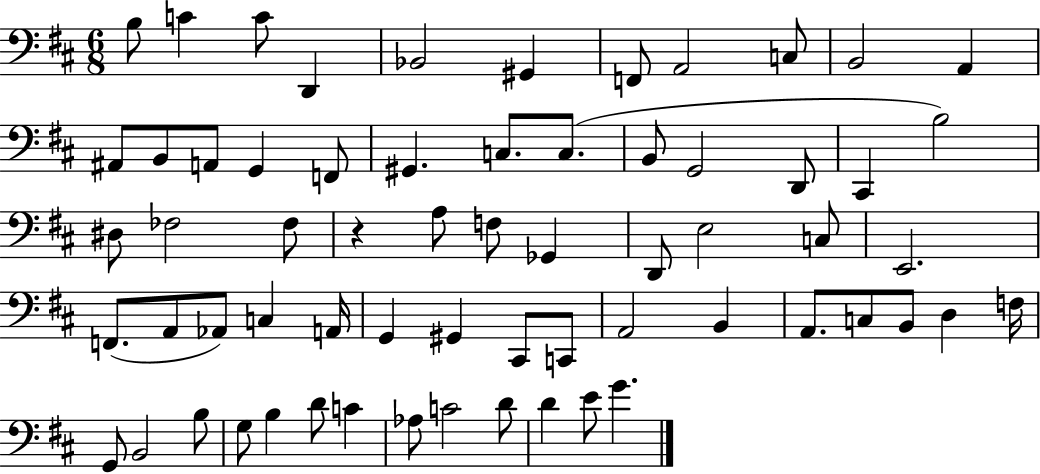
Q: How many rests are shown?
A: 1